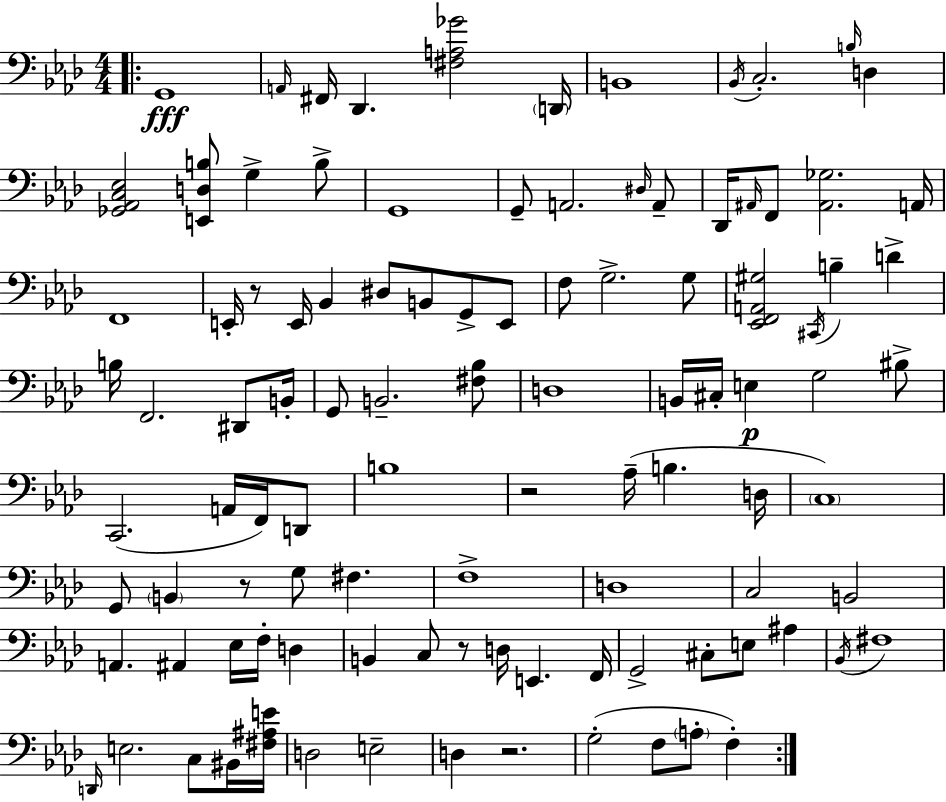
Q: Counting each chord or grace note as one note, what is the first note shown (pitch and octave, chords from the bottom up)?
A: G2